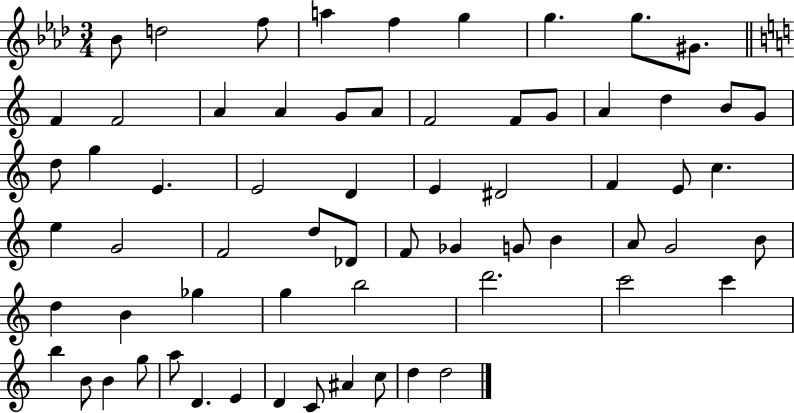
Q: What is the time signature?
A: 3/4